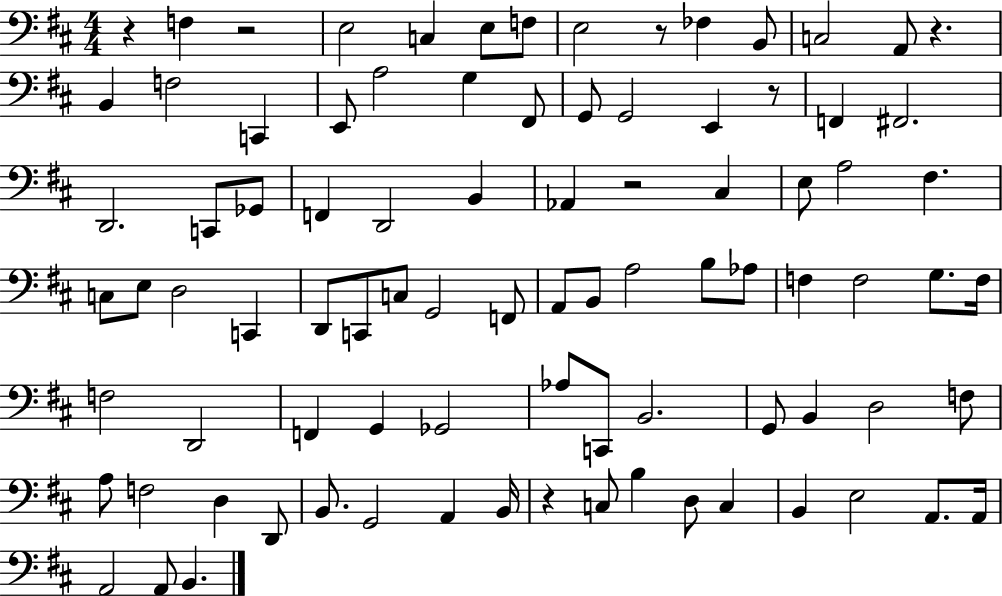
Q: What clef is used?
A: bass